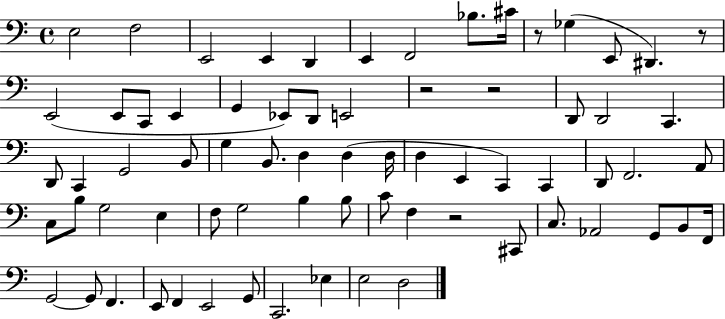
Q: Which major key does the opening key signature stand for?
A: C major